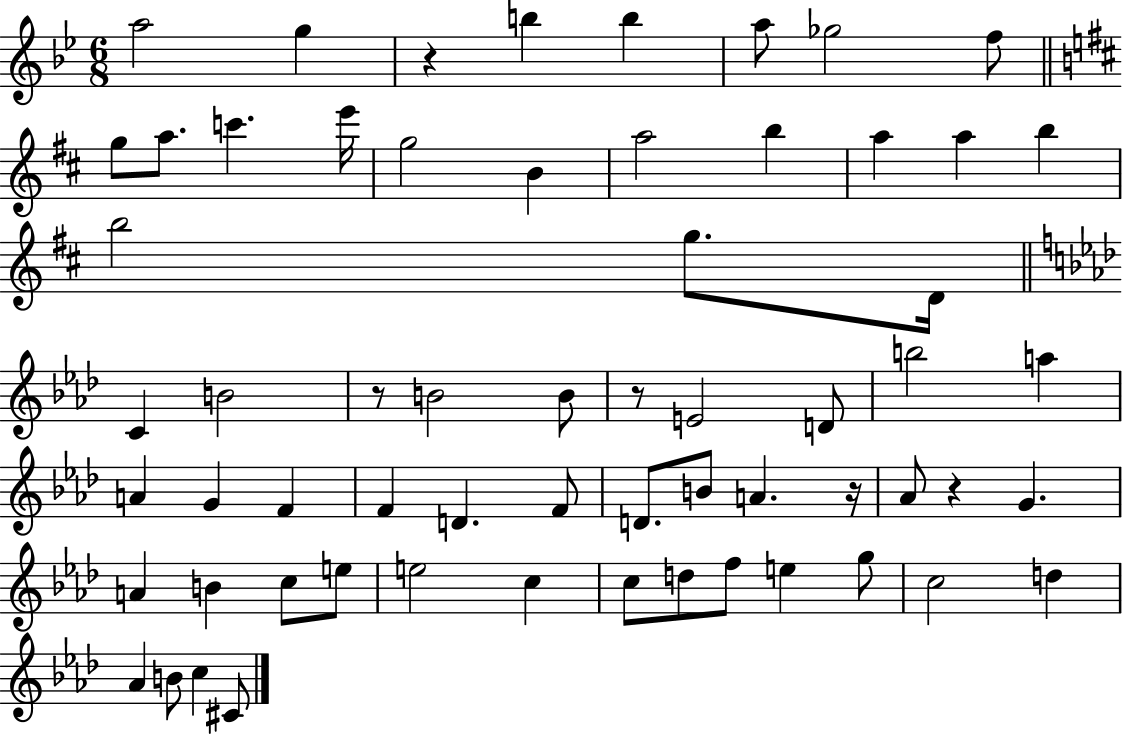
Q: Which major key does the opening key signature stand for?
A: Bb major